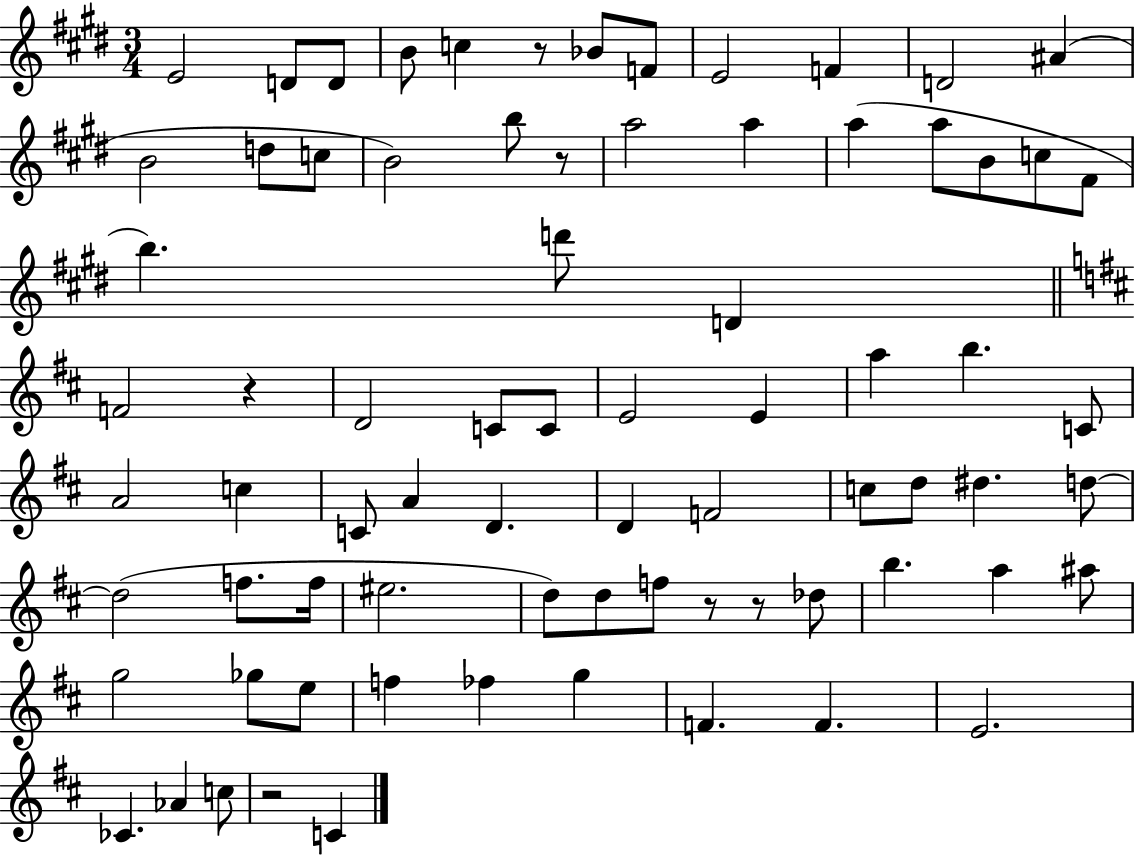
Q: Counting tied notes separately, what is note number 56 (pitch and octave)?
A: A5